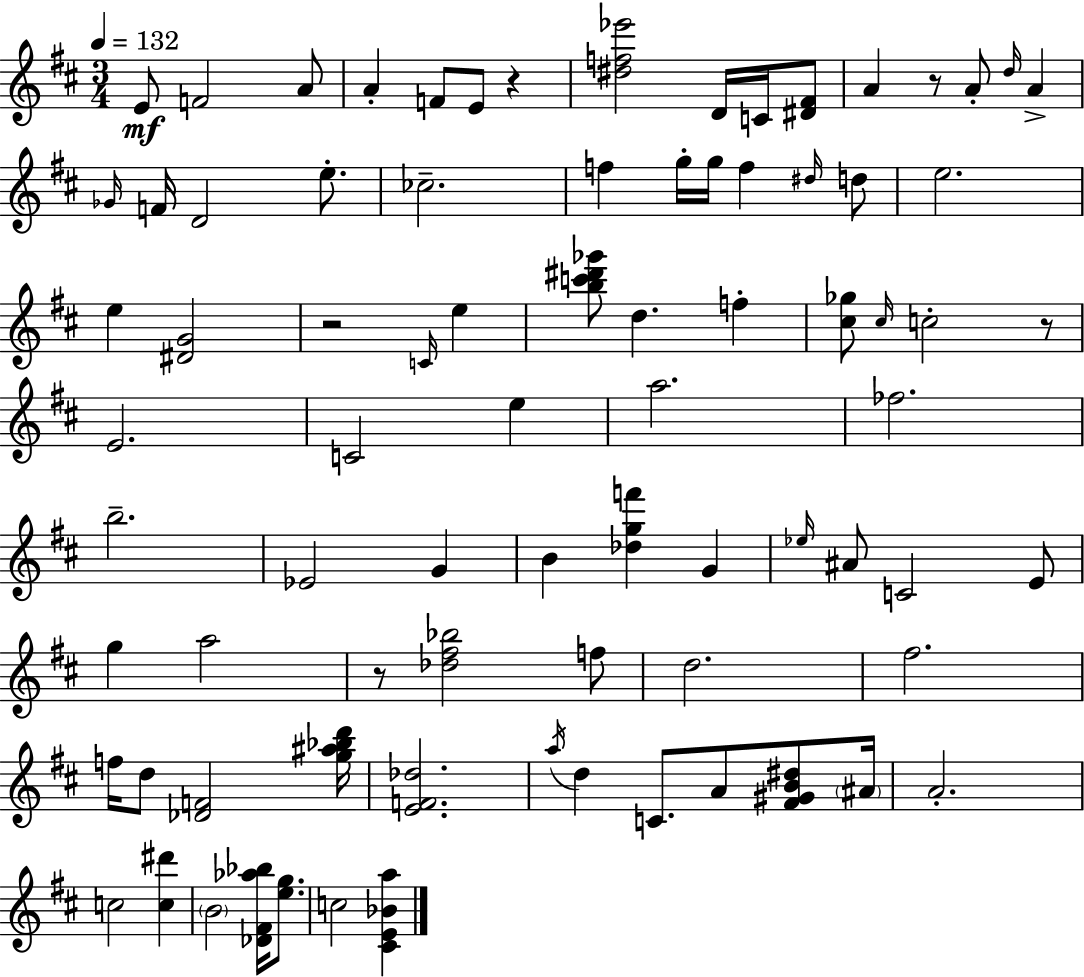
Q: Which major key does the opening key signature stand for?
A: D major